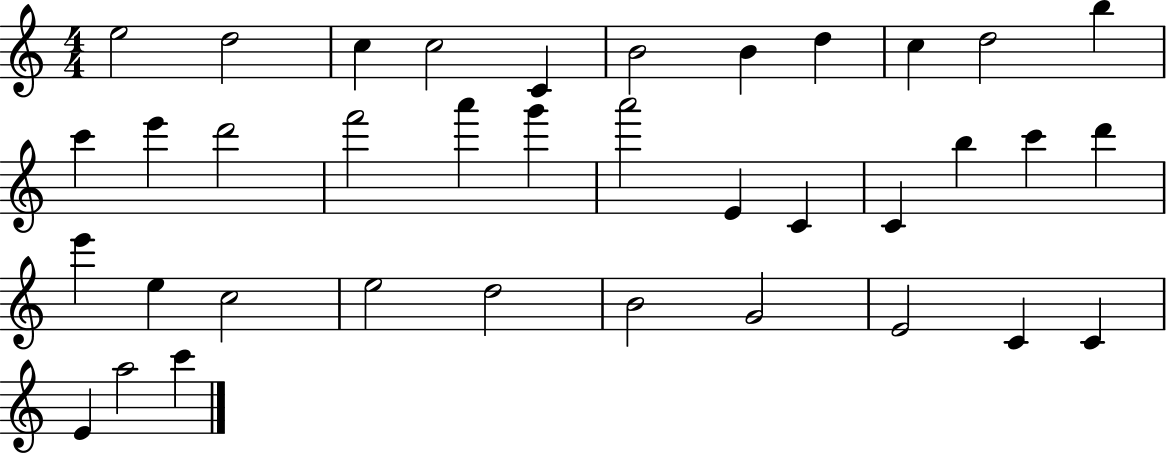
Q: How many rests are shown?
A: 0